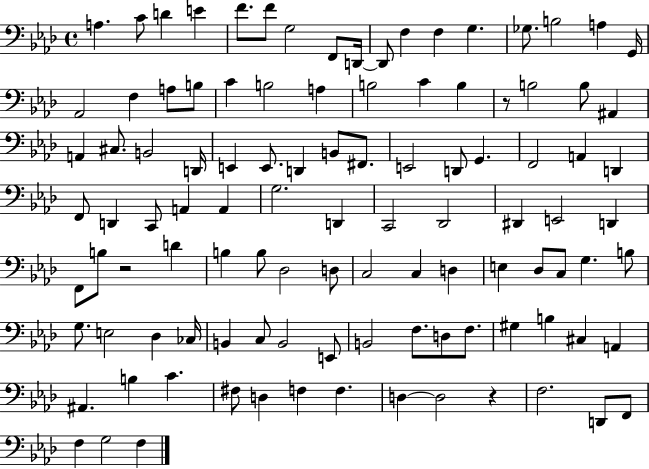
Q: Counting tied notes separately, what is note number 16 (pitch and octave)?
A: A3